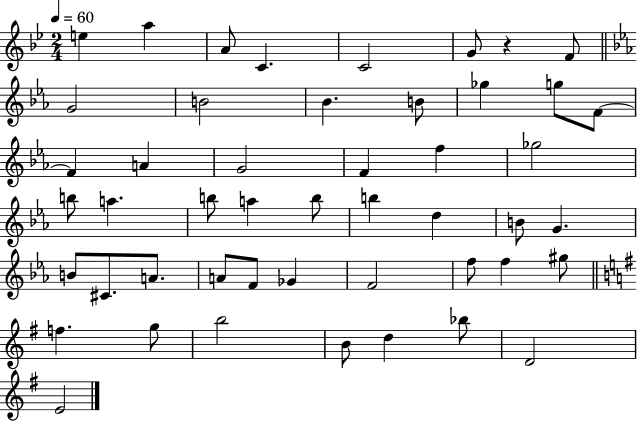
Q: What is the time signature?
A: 2/4